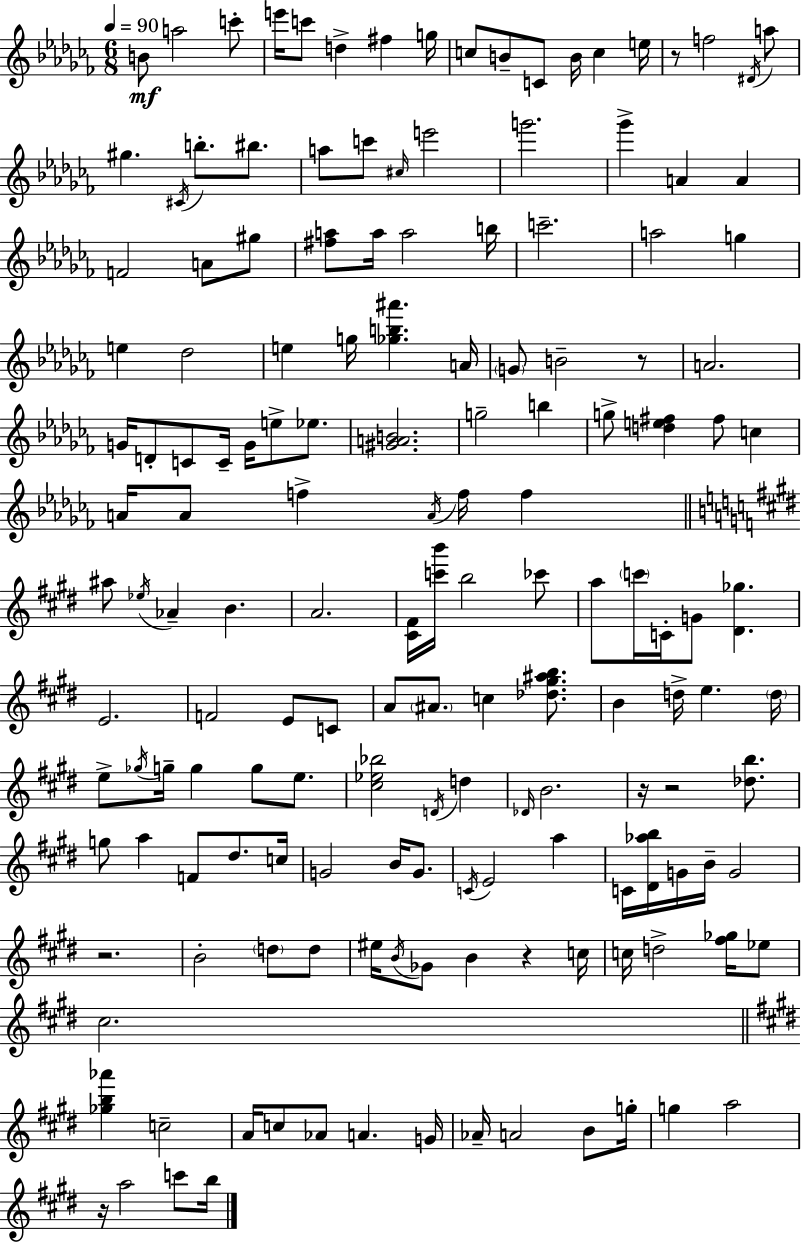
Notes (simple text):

B4/e A5/h C6/e E6/s C6/e D5/q F#5/q G5/s C5/e B4/e C4/e B4/s C5/q E5/s R/e F5/h {D#4/s} A5/e G#5/q. {C#4/s} B5/e. B#5/e. A5/e C6/e {C#5/s} E6/h G6/h. Gb6/q A4/q A4/q F4/h A4/e G#5/e [F#5,A5]/e A5/s A5/h B5/s C6/h. A5/h G5/q E5/q Db5/h E5/q G5/s [Gb5,B5,A#6]/q. A4/s G4/e B4/h R/e A4/h. G4/s D4/e C4/e C4/s G4/s E5/e Eb5/e. [G#4,A4,B4]/h. G5/h B5/q G5/e [D5,E5,F#5]/q F#5/e C5/q A4/s A4/e F5/q {A4/s} F5/s F5/q A#5/e {Eb5/s} Ab4/q B4/q. A4/h. [C#4,F#4]/s [C6,B6]/s B5/h Cb6/e A5/e C6/s C4/s G4/e [D#4,Gb5]/q. E4/h. F4/h E4/e C4/e A4/e A#4/e. C5/q [Db5,G#5,A#5,B5]/e. B4/q D5/s E5/q. D5/s E5/e {Gb5/s} G5/s G5/q G5/e E5/e. [C#5,Eb5,Bb5]/h {D4/s} D5/q {Db4/s} B4/h. R/s R/h [Db5,B5]/e. G5/e A5/q F4/e D#5/e. C5/s G4/h B4/s G4/e. {C4/s} E4/h A5/q C4/s [D#4,Ab5,B5]/s G4/s B4/s G4/h R/h. B4/h D5/e D5/e E#5/s {B4/s} Gb4/e B4/q R/q C5/s C5/s D5/h [F#5,Gb5]/s Eb5/e C#5/h. [Gb5,B5,Ab6]/q C5/h A4/s C5/e Ab4/e A4/q. G4/s Ab4/s A4/h B4/e G5/s G5/q A5/h R/s A5/h C6/e B5/s